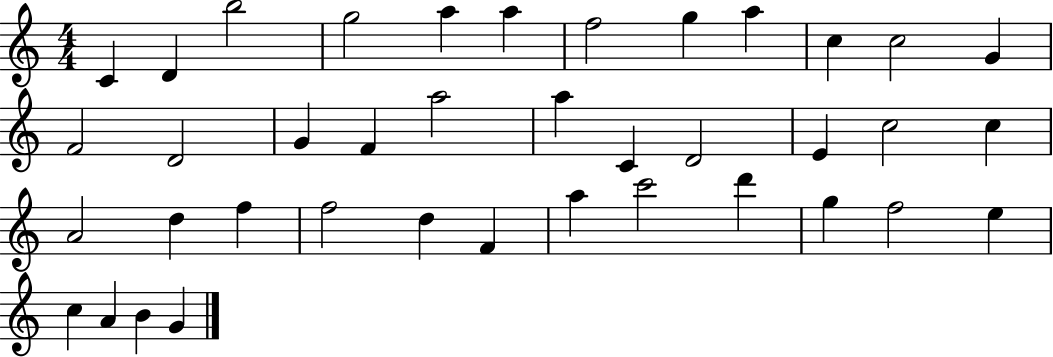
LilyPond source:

{
  \clef treble
  \numericTimeSignature
  \time 4/4
  \key c \major
  c'4 d'4 b''2 | g''2 a''4 a''4 | f''2 g''4 a''4 | c''4 c''2 g'4 | \break f'2 d'2 | g'4 f'4 a''2 | a''4 c'4 d'2 | e'4 c''2 c''4 | \break a'2 d''4 f''4 | f''2 d''4 f'4 | a''4 c'''2 d'''4 | g''4 f''2 e''4 | \break c''4 a'4 b'4 g'4 | \bar "|."
}